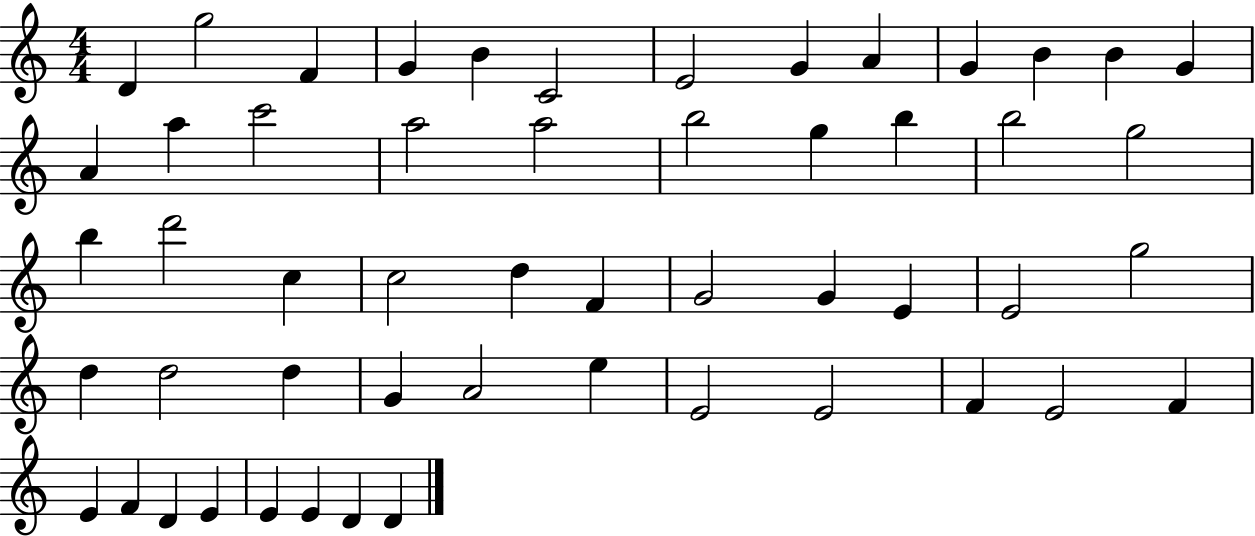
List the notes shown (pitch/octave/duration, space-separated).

D4/q G5/h F4/q G4/q B4/q C4/h E4/h G4/q A4/q G4/q B4/q B4/q G4/q A4/q A5/q C6/h A5/h A5/h B5/h G5/q B5/q B5/h G5/h B5/q D6/h C5/q C5/h D5/q F4/q G4/h G4/q E4/q E4/h G5/h D5/q D5/h D5/q G4/q A4/h E5/q E4/h E4/h F4/q E4/h F4/q E4/q F4/q D4/q E4/q E4/q E4/q D4/q D4/q